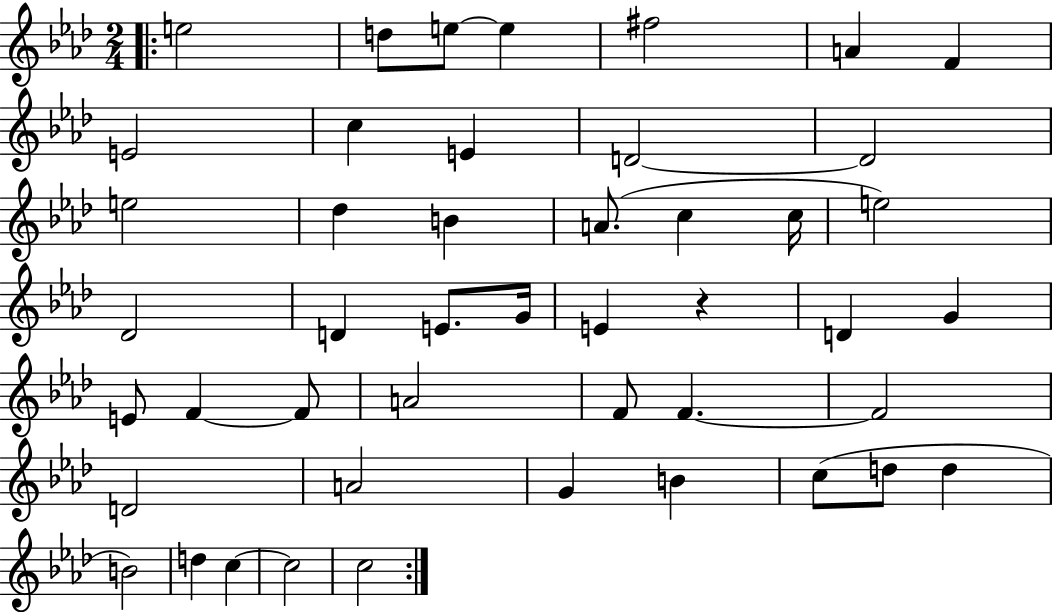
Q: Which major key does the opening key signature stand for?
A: Ab major